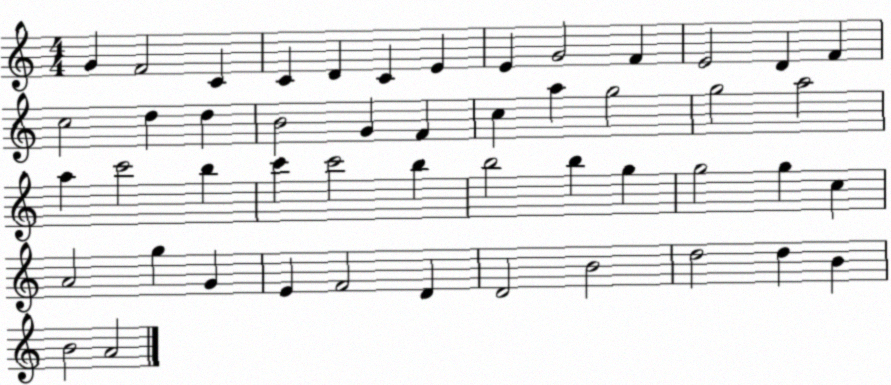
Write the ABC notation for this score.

X:1
T:
M:4/4
L:1/8
K:C
G2 F4 C2 | C2 D2 C2 E2 | E2 G4 F2 | E4 D2 F2 |
c4 d2 d2 | B4 G2 F2 | c2 a2 g4 | g4 a4 |
a2 c'4 b2 | c'2 c'4 b2 | b4 b2 g2 | g4 g2 c2 |
A4 g2 G2 | E2 F4 D2 | D4 B4 | d4 d2 B2 |
B4 A4 |]